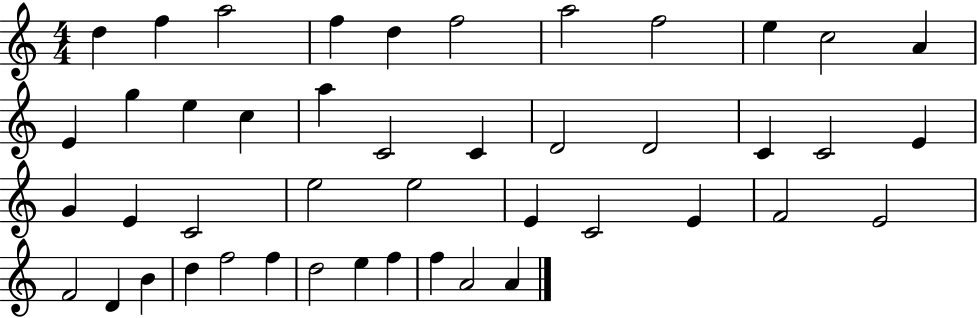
X:1
T:
M:4/4
L:1/8
K:C
d2 f2 a4 | f2 d2 f4 | a4 f4 | e2 c4 A2 |
E2 g2 e2 c2 | a2 C4 C2 | D4 D4 | C2 C4 E2 |
G2 E2 C4 | e4 e4 | E2 C4 E2 | F4 E4 |
F4 D2 B2 | d2 f4 f2 | d4 e2 f2 | f2 A4 A2 |]